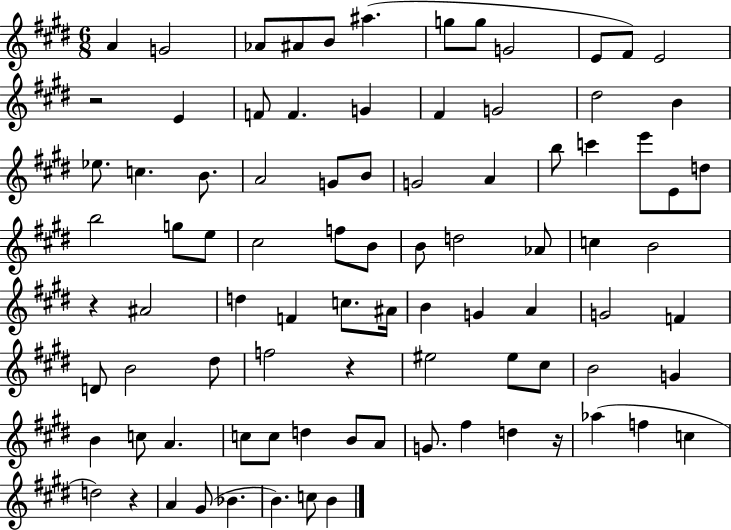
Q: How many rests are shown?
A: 5